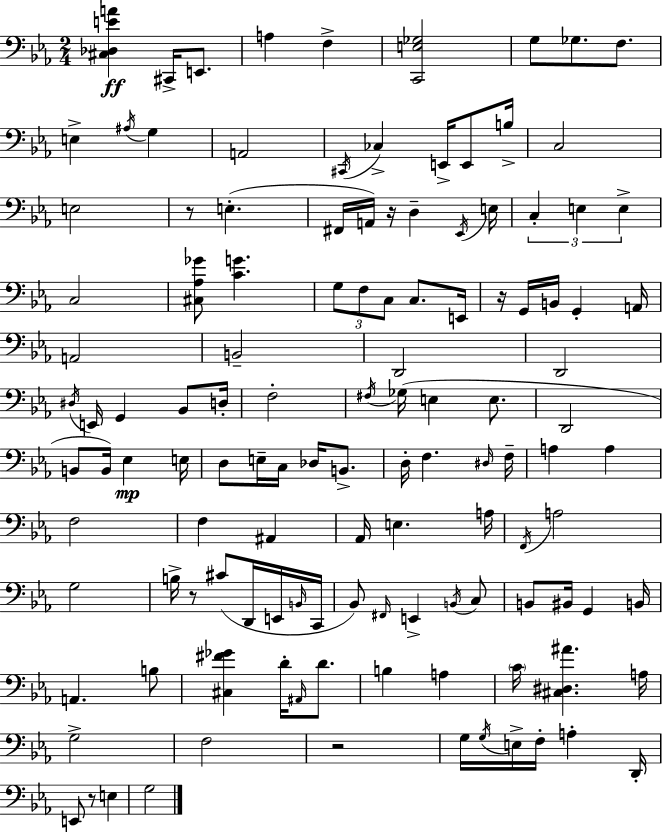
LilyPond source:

{
  \clef bass
  \numericTimeSignature
  \time 2/4
  \key c \minor
  <cis des e' a'>4\ff cis,16-> e,8. | a4 f4-> | <c, e ges>2 | g8 ges8. f8. | \break e4-> \acciaccatura { ais16 } g4 | a,2 | \acciaccatura { cis,16 } ces4-> e,16-> e,8 b16-> | c2 | \break e2 | r8 e4.-.( | fis,16 a,16) r16 d4-- \acciaccatura { ees,16 } e16 | \tuplet 3/2 { c4-. e4 e4-> } | \break c2 | <cis aes ges'>8 <c' g'>4. | \tuplet 3/2 { g8 f8 c8 } c8. e,16 | r16 g,16 b,16 g,4-. a,16 | \break a,2 | b,2-- | d,2 | d,2 | \break \acciaccatura { dis16 } e,16 g,4 bes,8 d16-. | f2-. | \acciaccatura { fis16 } ges16( e4 e8. | d,2 | \break b,8 b,16) ees4\mp e16 | d8 e16-- c16 des16 b,8.-> | d16-. f4. \grace { dis16 } f16-- | a4 a4 | \break f2 | f4 ais,4 | aes,16 e4. a16 | \acciaccatura { f,16 } a2 | \break g2 | b16-> r8 cis'8( d,16 e,16 \grace { b,16 } c,16 | bes,8) \grace { fis,16 } e,4-> \acciaccatura { b,16 } c8 | b,8 bis,16 g,4 b,16 | \break a,4. b8 | <cis fis' ges'>4 d'16-. \grace { ais,16 } d'8. | b4 a4 | \parenthesize c'16 <cis dis ais'>4. a16 | \break g2-> | f2 | r2 | g16 \acciaccatura { g16 } e16-> f16-. a4-. d,16-. | \break e,8 r8 e4 | g2 | \bar "|."
}